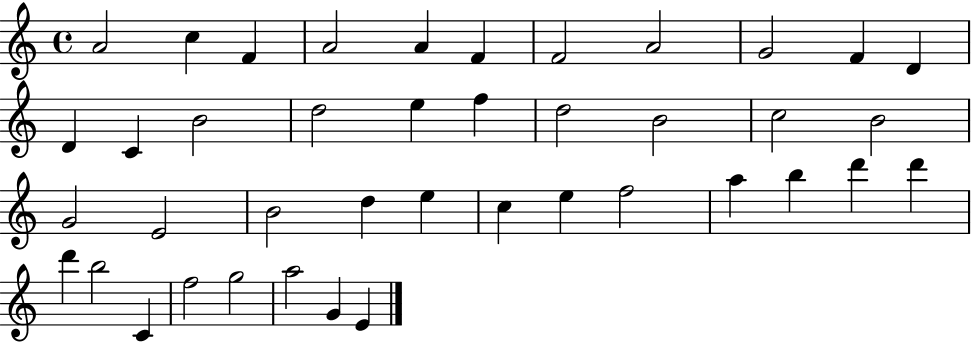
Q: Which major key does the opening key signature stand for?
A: C major